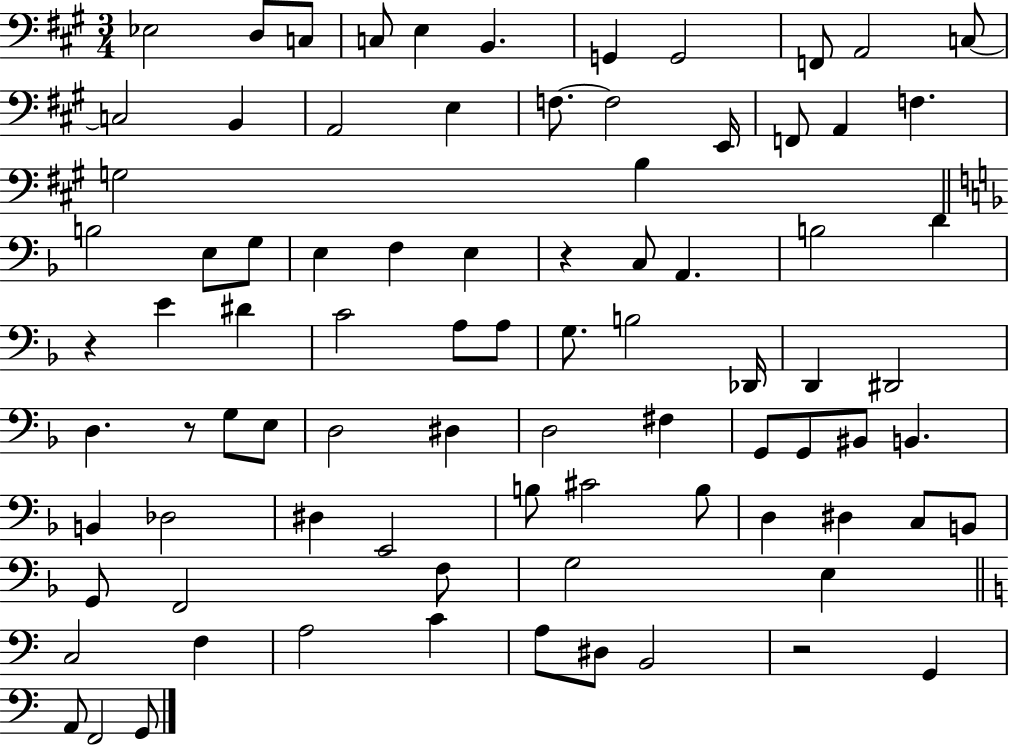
{
  \clef bass
  \numericTimeSignature
  \time 3/4
  \key a \major
  ees2 d8 c8 | c8 e4 b,4. | g,4 g,2 | f,8 a,2 c8~ | \break c2 b,4 | a,2 e4 | f8.~ f2 e,16 | f,8 a,4 f4. | \break g2 b4 | \bar "||" \break \key f \major b2 e8 g8 | e4 f4 e4 | r4 c8 a,4. | b2 d'4 | \break r4 e'4 dis'4 | c'2 a8 a8 | g8. b2 des,16 | d,4 dis,2 | \break d4. r8 g8 e8 | d2 dis4 | d2 fis4 | g,8 g,8 bis,8 b,4. | \break b,4 des2 | dis4 e,2 | b8 cis'2 b8 | d4 dis4 c8 b,8 | \break g,8 f,2 f8 | g2 e4 | \bar "||" \break \key c \major c2 f4 | a2 c'4 | a8 dis8 b,2 | r2 g,4 | \break a,8 f,2 g,8 | \bar "|."
}